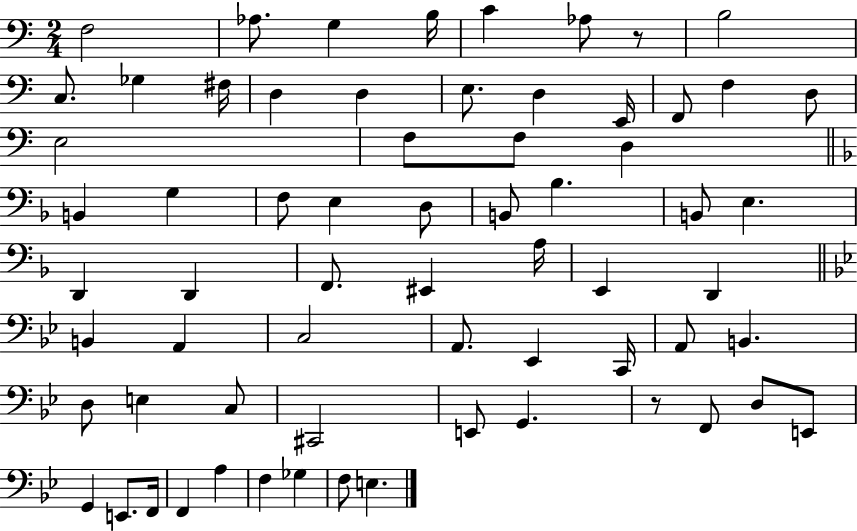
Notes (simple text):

F3/h Ab3/e. G3/q B3/s C4/q Ab3/e R/e B3/h C3/e. Gb3/q F#3/s D3/q D3/q E3/e. D3/q E2/s F2/e F3/q D3/e E3/h F3/e F3/e D3/q B2/q G3/q F3/e E3/q D3/e B2/e Bb3/q. B2/e E3/q. D2/q D2/q F2/e. E#2/q A3/s E2/q D2/q B2/q A2/q C3/h A2/e. Eb2/q C2/s A2/e B2/q. D3/e E3/q C3/e C#2/h E2/e G2/q. R/e F2/e D3/e E2/e G2/q E2/e. F2/s F2/q A3/q F3/q Gb3/q F3/e E3/q.